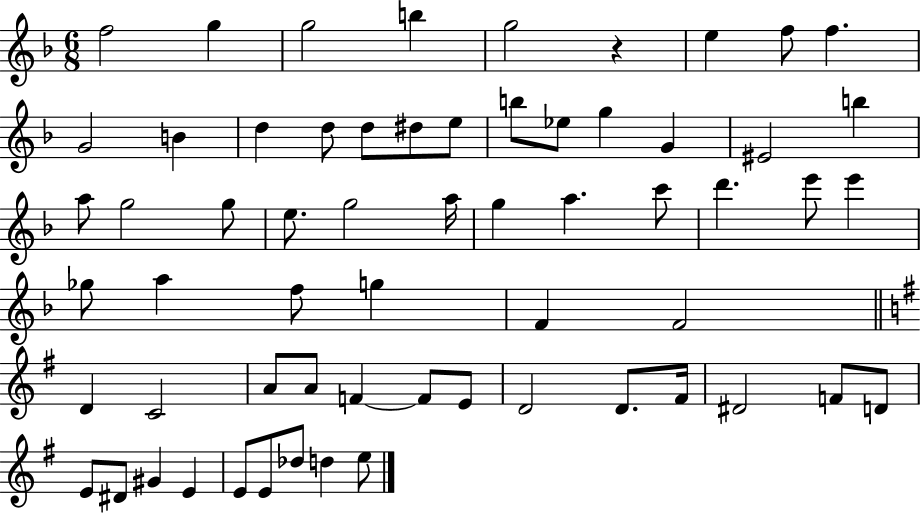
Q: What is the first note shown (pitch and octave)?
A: F5